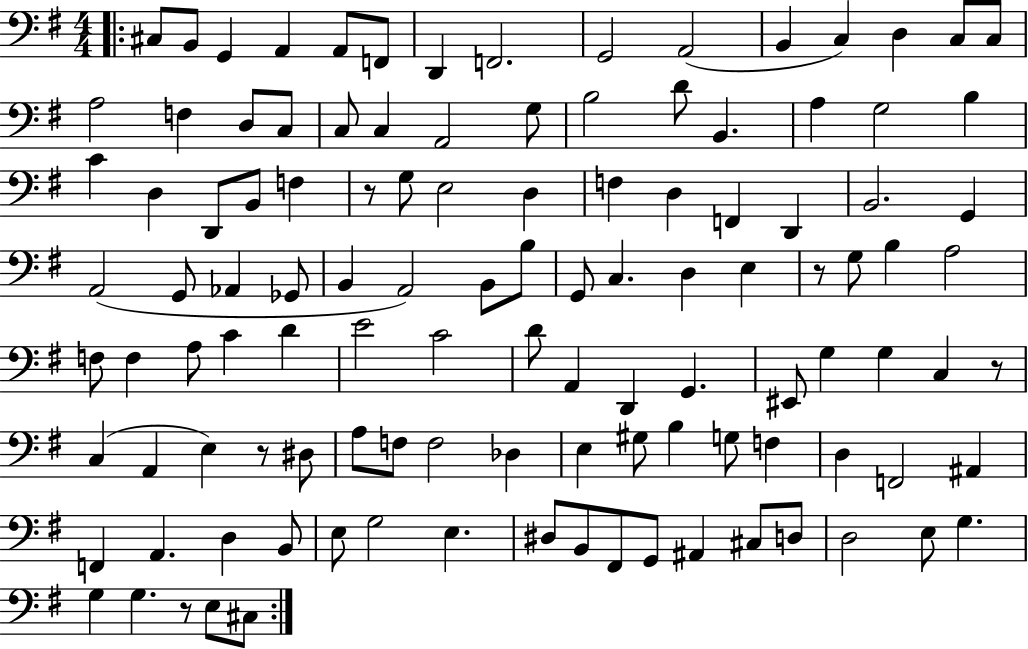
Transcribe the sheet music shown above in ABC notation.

X:1
T:
M:4/4
L:1/8
K:G clef=bass
|: ^C, B,, G,,2 A,,2 A,, =F,, | D,,2 =F,,6 | G,,4 (A,,4 | B,,2 C,2) D,2 C, C, |
A,4 =F,2 D, C, | C, C,2 A,,4 G, | B,4 D B,,3 | A,2 G,4 B,2 |
C2 D,2 D,, B,, =F,2 | z G, E,4 D,2 | =F,2 D,2 =F,,2 D,,2 | B,,6 G,,2 |
(A,,4 G,, _A,,2 _G,, | B,,2 A,,4) B,, B, | G,, C,3 D,2 E,2 | z G, B,2 A,4 |
=F, =F,2 A, C2 D2 | E4 C4 | D A,,2 D,,2 G,,3 | ^E,, G,2 G,2 C,2 z |
(C,2 A,,2 E,2) z ^D, | A, =F, =F,4 _D,2 | E,2 ^G, B,2 =G, =F,2 | D,2 =F,,4 ^A,,2 |
=F,,2 A,,3 D,2 B,, | E, G,4 E,3 | ^D, B,, F,, G,, ^A,,2 ^C, =D, | D,4 E, G,3 |
G,2 G,3 z E, ^C, :|